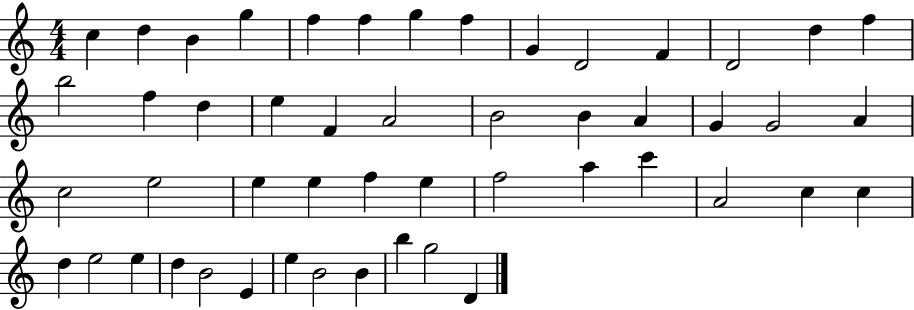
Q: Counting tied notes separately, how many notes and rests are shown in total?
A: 50